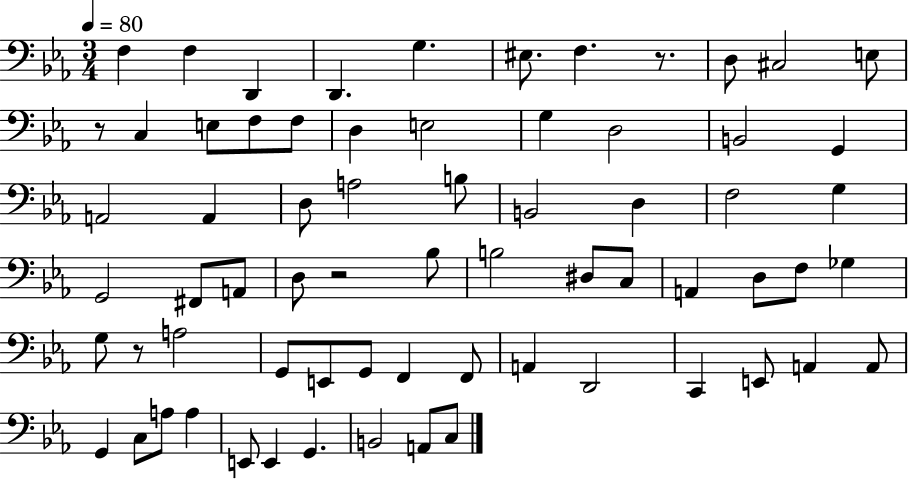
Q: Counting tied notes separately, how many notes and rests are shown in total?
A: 68